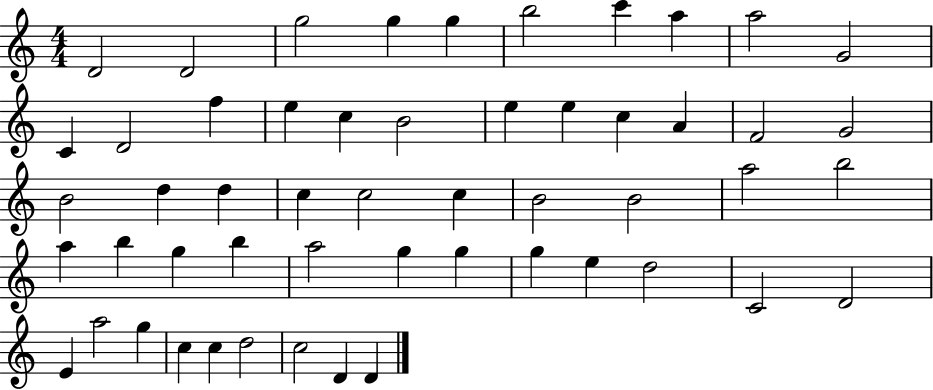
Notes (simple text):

D4/h D4/h G5/h G5/q G5/q B5/h C6/q A5/q A5/h G4/h C4/q D4/h F5/q E5/q C5/q B4/h E5/q E5/q C5/q A4/q F4/h G4/h B4/h D5/q D5/q C5/q C5/h C5/q B4/h B4/h A5/h B5/h A5/q B5/q G5/q B5/q A5/h G5/q G5/q G5/q E5/q D5/h C4/h D4/h E4/q A5/h G5/q C5/q C5/q D5/h C5/h D4/q D4/q